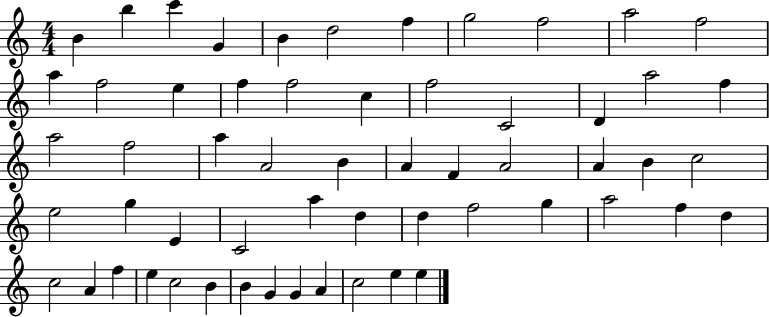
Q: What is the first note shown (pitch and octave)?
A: B4